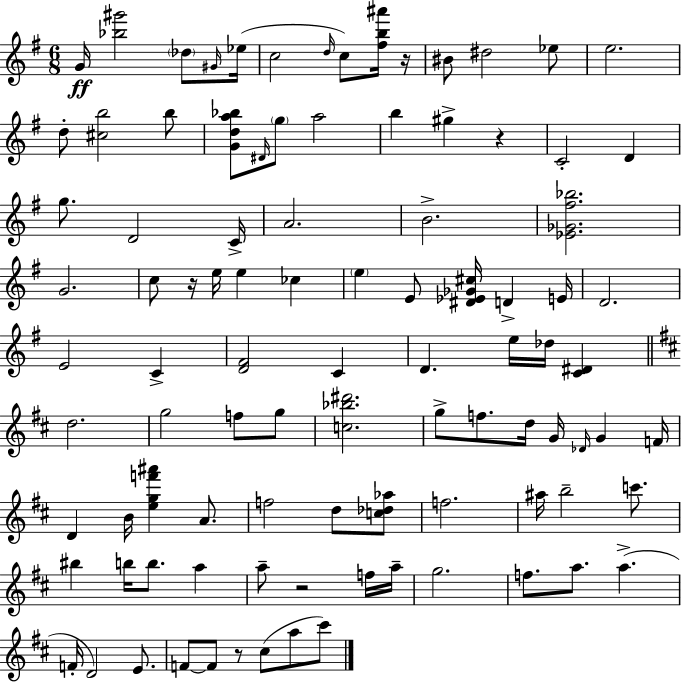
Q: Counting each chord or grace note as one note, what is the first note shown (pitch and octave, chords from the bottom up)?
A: G4